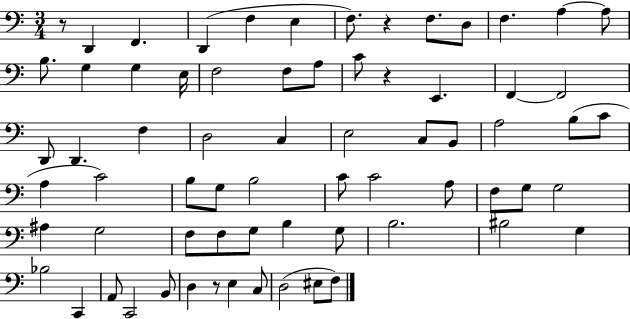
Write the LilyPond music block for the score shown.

{
  \clef bass
  \numericTimeSignature
  \time 3/4
  \key c \major
  r8 d,4 f,4. | d,4( f4 e4 | f8.) r4 f8. d8 | f4. a4~ a8 | \break b8. g4 g4 e16 | f2 f8 a8 | c'8 r4 e,4. | f,4~ f,2 | \break d,8 d,4. f4 | d2 c4 | e2 c8 b,8 | a2 b8( c'8 | \break a4 c'2) | b8 g8 b2 | c'8 c'2 a8 | f8 g8 g2 | \break ais4 g2 | f8 f8 g8 b4 g8 | b2. | bis2 g4 | \break bes2 c,4 | a,8 c,2 b,8 | d4 r8 e4 c8 | d2( eis8 f8) | \break \bar "|."
}